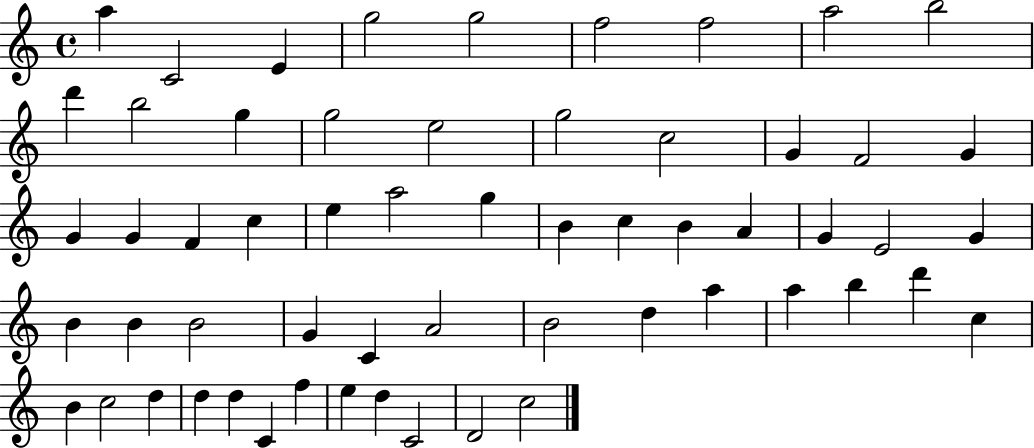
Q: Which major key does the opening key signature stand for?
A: C major